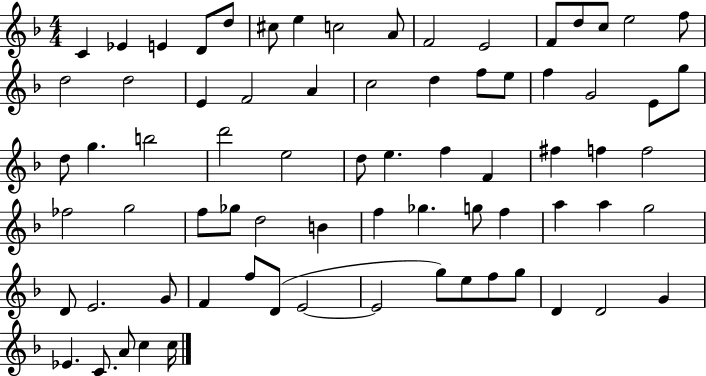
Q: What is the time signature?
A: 4/4